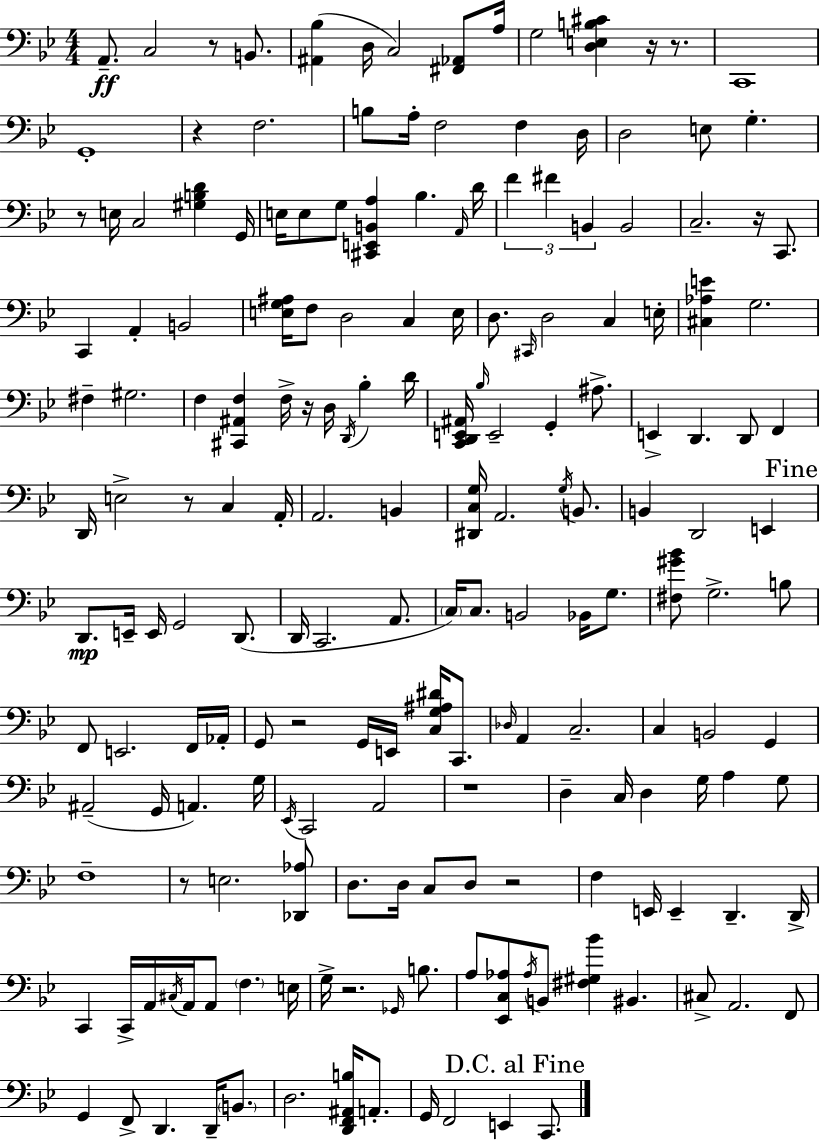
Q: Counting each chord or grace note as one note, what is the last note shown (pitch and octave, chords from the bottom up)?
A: C2